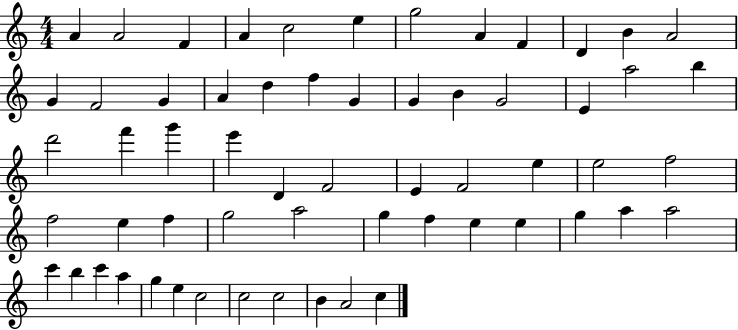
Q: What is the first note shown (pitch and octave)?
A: A4